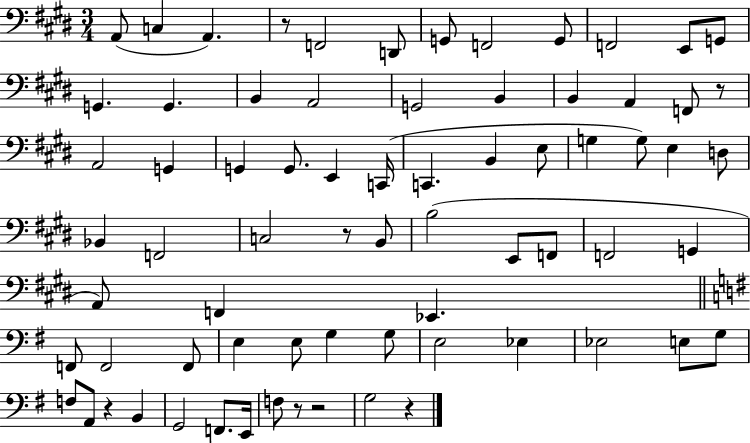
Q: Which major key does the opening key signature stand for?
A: E major